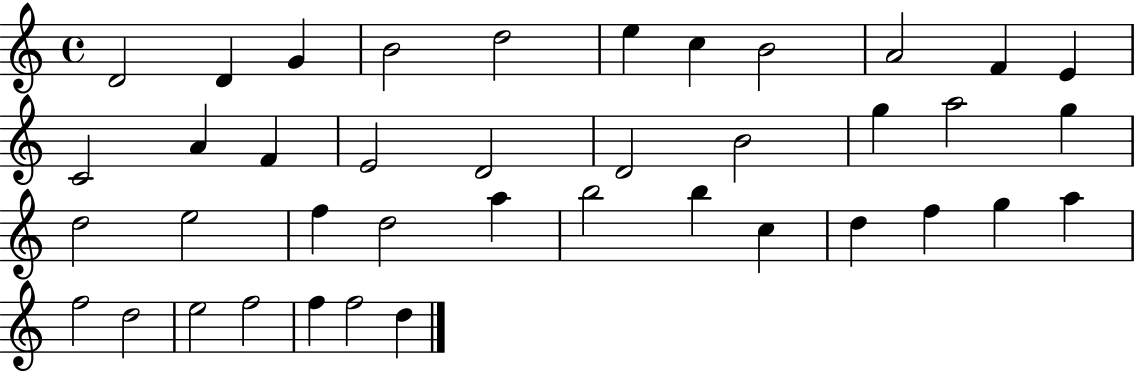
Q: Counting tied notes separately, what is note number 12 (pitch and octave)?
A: C4